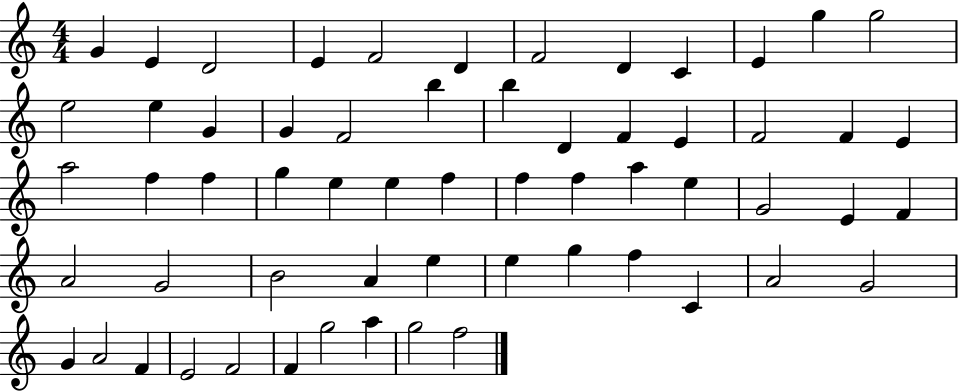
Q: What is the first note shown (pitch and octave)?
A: G4